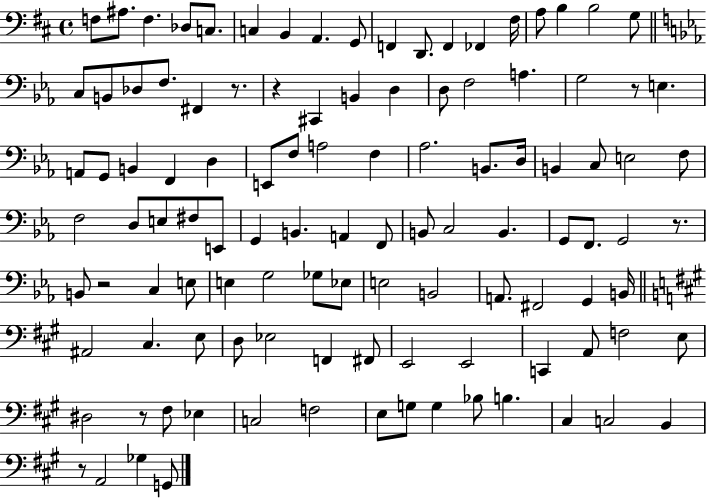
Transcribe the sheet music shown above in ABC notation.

X:1
T:
M:C
L:1/8
K:D clef=bass
=F, ^A,3/2 =F,3 _D, =C,3/2 | =C,2 B,,2 A,,3 G,, | =F,,2 D,,3/2 =F,,2 _F,,2 ^F,/2 | A, B,2 B,4 G, ||
K:Eb clef=bass
C, =B,, _D, F,3/2 ^F,,2 z3/2 | z2 ^C,,2 =B,,2 D,2 | D, F,4 =A,3 | G,4 z =E,3 |
=A,, G,, =B,,2 F,,2 D,2 | =E,, F, =A,4 F,2 | A,6 =B,,3/2 D,/2 | =B,,2 C, =E,4 F, |
F,4 D, =E, ^F, =E,, | G,,2 =B,,3 =A,,2 F,, | =B,, C,4 =B,,3 | G,, F,,3/2 G,,4 z3/2 |
=B,, z4 C,2 =E, | =E,2 G,4 _G, _E, | =E,4 =B,,4 | =A,,3/2 ^F,,4 G,,2 =B,,/2 ||
K:A clef=bass
^A,,4 C,3 E, | D, _E,4 =F,,2 ^F,, | E,,4 E,,4 | =C,,2 A,, =F,4 E, |
^D,4 z F, _E,2 | =C,4 =F,4 | E, =G, =G,2 _B, =B,3 | C,2 =C,4 B,,2 |
z A,,4 _G,2 =G,, |]